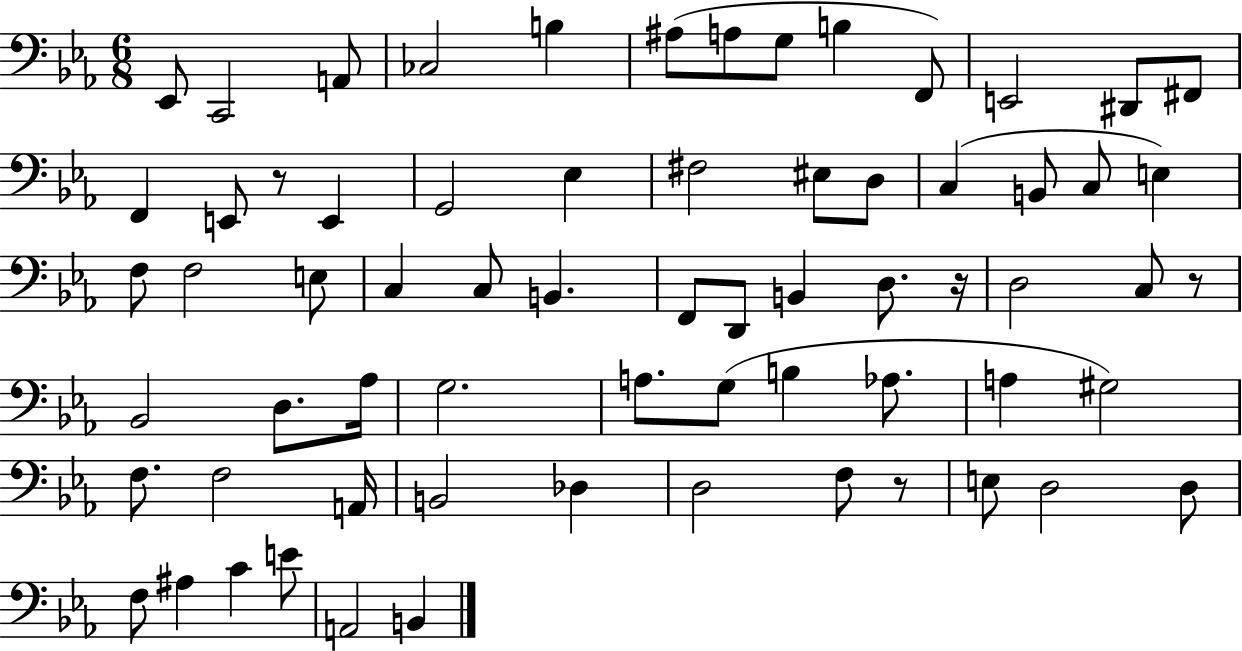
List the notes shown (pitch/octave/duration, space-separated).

Eb2/e C2/h A2/e Cb3/h B3/q A#3/e A3/e G3/e B3/q F2/e E2/h D#2/e F#2/e F2/q E2/e R/e E2/q G2/h Eb3/q F#3/h E#3/e D3/e C3/q B2/e C3/e E3/q F3/e F3/h E3/e C3/q C3/e B2/q. F2/e D2/e B2/q D3/e. R/s D3/h C3/e R/e Bb2/h D3/e. Ab3/s G3/h. A3/e. G3/e B3/q Ab3/e. A3/q G#3/h F3/e. F3/h A2/s B2/h Db3/q D3/h F3/e R/e E3/e D3/h D3/e F3/e A#3/q C4/q E4/e A2/h B2/q